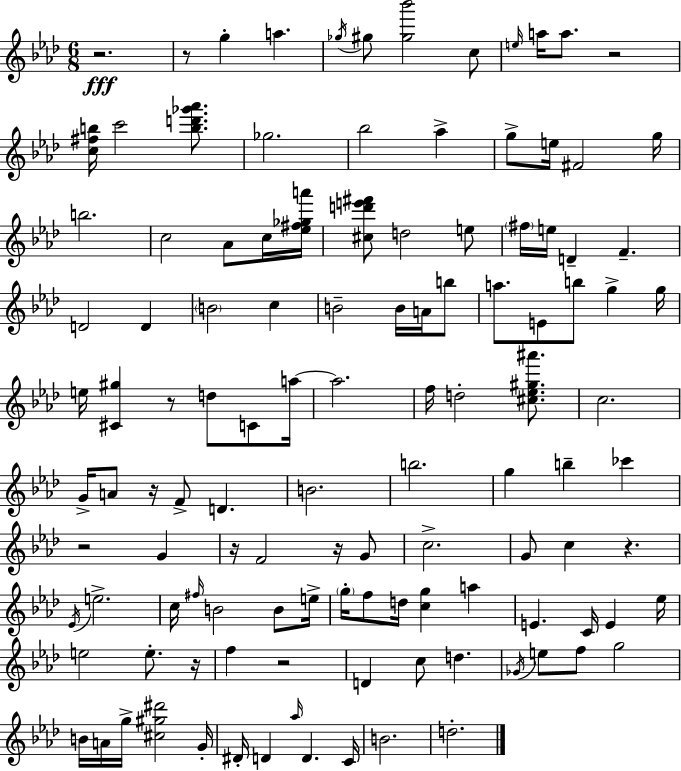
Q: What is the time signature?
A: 6/8